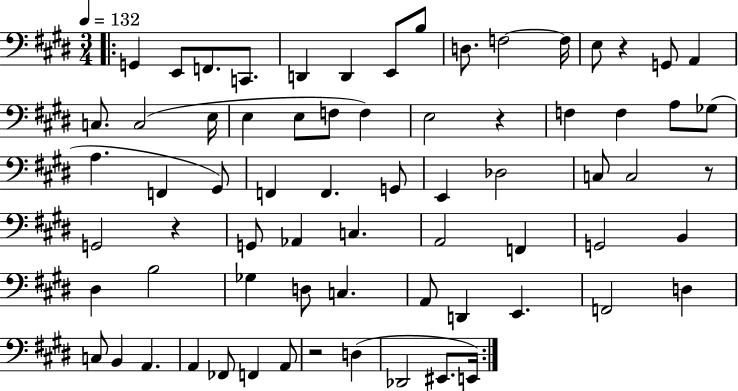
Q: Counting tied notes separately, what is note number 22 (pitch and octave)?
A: E3